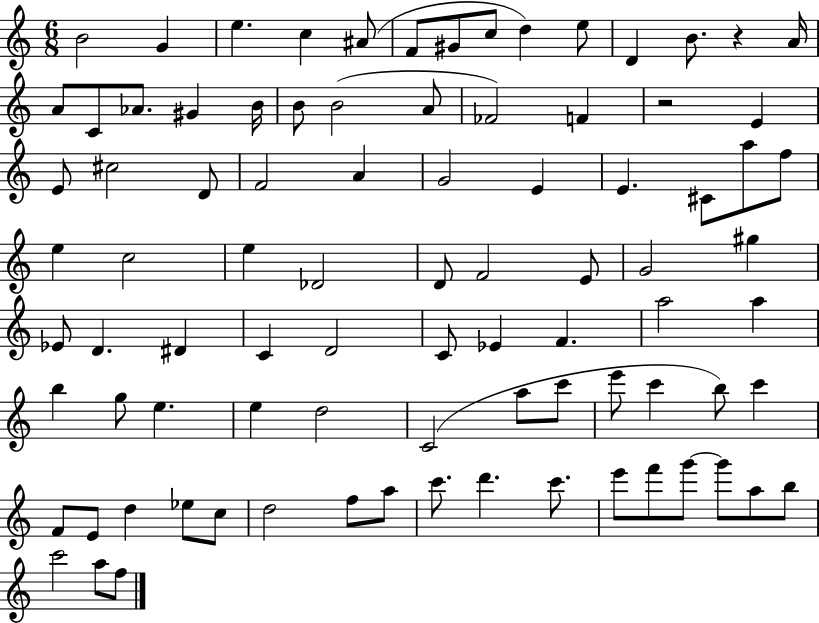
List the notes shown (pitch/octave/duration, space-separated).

B4/h G4/q E5/q. C5/q A#4/e F4/e G#4/e C5/e D5/q E5/e D4/q B4/e. R/q A4/s A4/e C4/e Ab4/e. G#4/q B4/s B4/e B4/h A4/e Fb4/h F4/q R/h E4/q E4/e C#5/h D4/e F4/h A4/q G4/h E4/q E4/q. C#4/e A5/e F5/e E5/q C5/h E5/q Db4/h D4/e F4/h E4/e G4/h G#5/q Eb4/e D4/q. D#4/q C4/q D4/h C4/e Eb4/q F4/q. A5/h A5/q B5/q G5/e E5/q. E5/q D5/h C4/h A5/e C6/e E6/e C6/q B5/e C6/q F4/e E4/e D5/q Eb5/e C5/e D5/h F5/e A5/e C6/e. D6/q. C6/e. E6/e F6/e G6/e G6/e A5/e B5/e C6/h A5/e F5/e